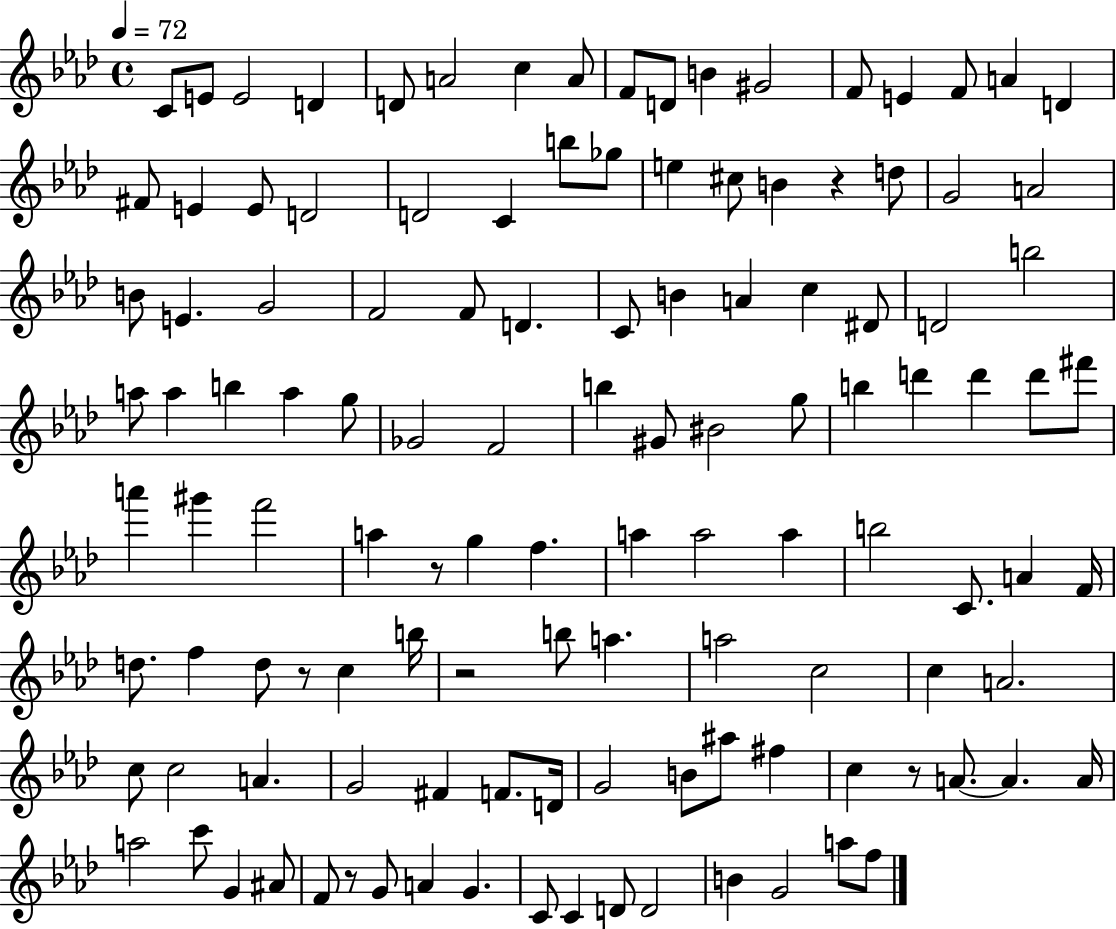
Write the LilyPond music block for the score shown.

{
  \clef treble
  \time 4/4
  \defaultTimeSignature
  \key aes \major
  \tempo 4 = 72
  c'8 e'8 e'2 d'4 | d'8 a'2 c''4 a'8 | f'8 d'8 b'4 gis'2 | f'8 e'4 f'8 a'4 d'4 | \break fis'8 e'4 e'8 d'2 | d'2 c'4 b''8 ges''8 | e''4 cis''8 b'4 r4 d''8 | g'2 a'2 | \break b'8 e'4. g'2 | f'2 f'8 d'4. | c'8 b'4 a'4 c''4 dis'8 | d'2 b''2 | \break a''8 a''4 b''4 a''4 g''8 | ges'2 f'2 | b''4 gis'8 bis'2 g''8 | b''4 d'''4 d'''4 d'''8 fis'''8 | \break a'''4 gis'''4 f'''2 | a''4 r8 g''4 f''4. | a''4 a''2 a''4 | b''2 c'8. a'4 f'16 | \break d''8. f''4 d''8 r8 c''4 b''16 | r2 b''8 a''4. | a''2 c''2 | c''4 a'2. | \break c''8 c''2 a'4. | g'2 fis'4 f'8. d'16 | g'2 b'8 ais''8 fis''4 | c''4 r8 a'8.~ a'4. a'16 | \break a''2 c'''8 g'4 ais'8 | f'8 r8 g'8 a'4 g'4. | c'8 c'4 d'8 d'2 | b'4 g'2 a''8 f''8 | \break \bar "|."
}